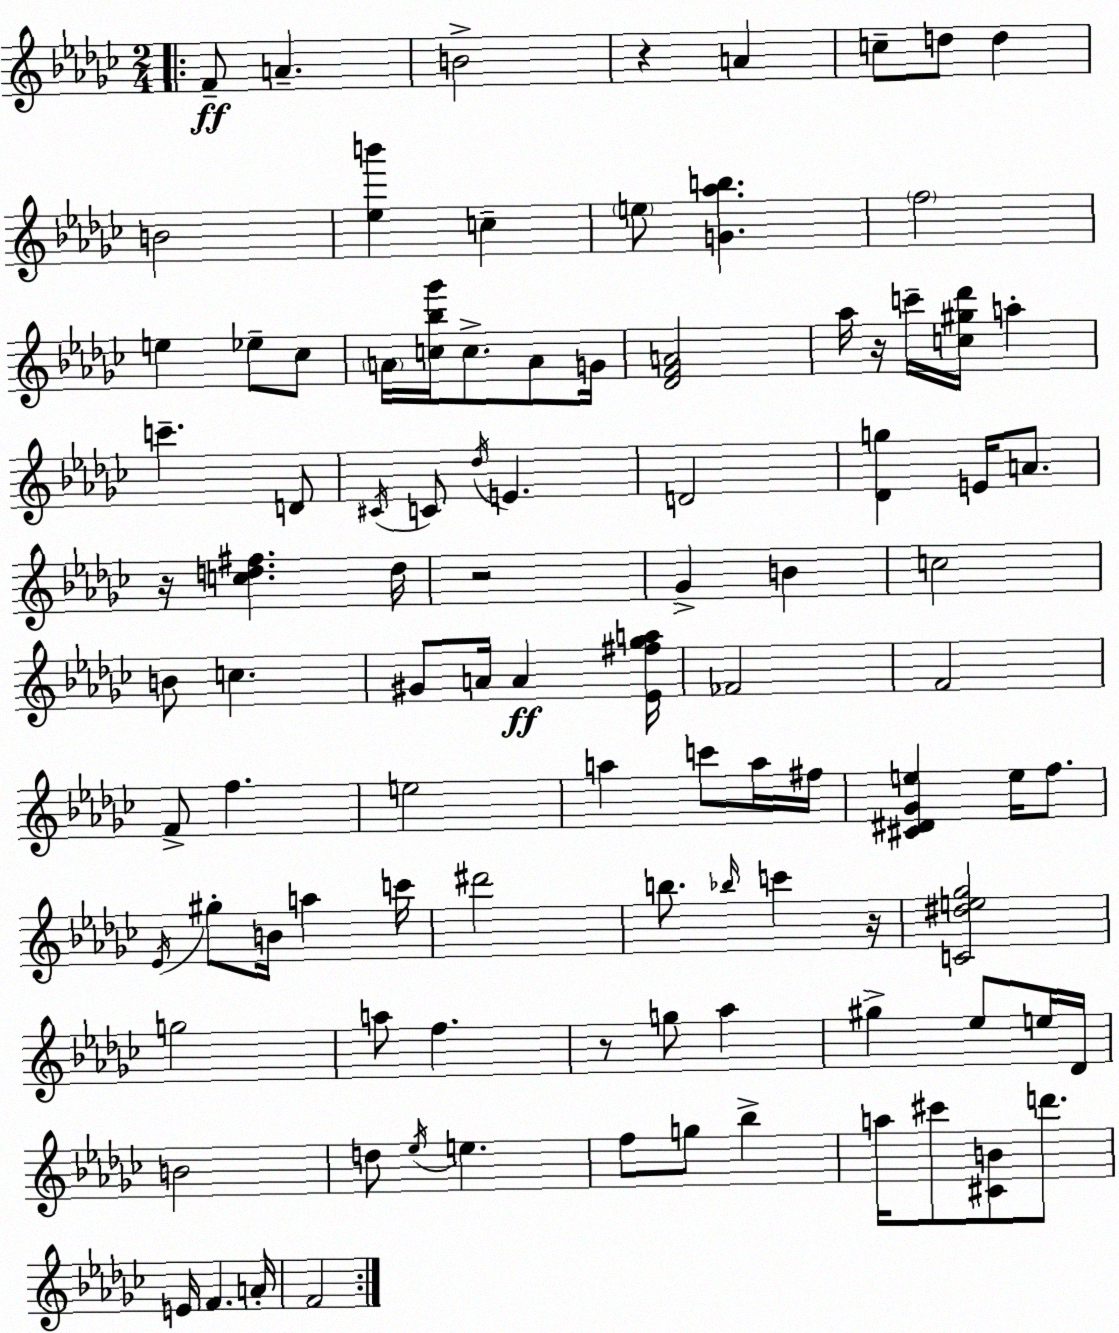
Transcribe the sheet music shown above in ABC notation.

X:1
T:
M:2/4
L:1/8
K:Ebm
|: !ff!!tenuto!F !tenuto!=A3 | !accent!=B4 | z2 =A2 | !tenuto!=c =d =d2 |
=B4 | [e=b']2 !tenuto!=c2 | =e [=Ga=b]3 | f4 |
=e2 !tenuto!_e c | =A/2 [=cbg']/2 !accent!=c3/2 =A =G/2 | [DF=A]4 | a/2 z/2 !tenuto!=c'/2 [=c^gd']/2 .=a2 |
!tenuto!=c'3 =D | {/^C/2} =C {/d/2} =E3 | =D4 | [D=g]2 =E/2 =A3/2 |
z/2 [=c=d^f]3 =d/2 | z4 | !accent!G2 =B2 | =c4 |
=B =c3 | ^G =A/2 !ff!=A2 [E^f_g=a]/2 | _F4 | F4 |
!accent!F f3 | =e4 | =a2 =c' =a/2 ^f/2 | [^C^DG=e]2 =e/2 f3/2 |
{/E/2} .^g =B/2 =a2 =c'/2 | ^d'4 | =b3/2 {_b/2} =c'2 z/2 | [=C^d=eg]4 |
=g4 | =a f3 | z =g a2 | !accent!^g2 e =e/2 D/2 |
=B4 | =d {/e/2} =e3 | f =g !accent!b2 | =a/2 ^c' [^C=B] =d'3/2 |
=E/2 F3 .=A/2 | F4 :|